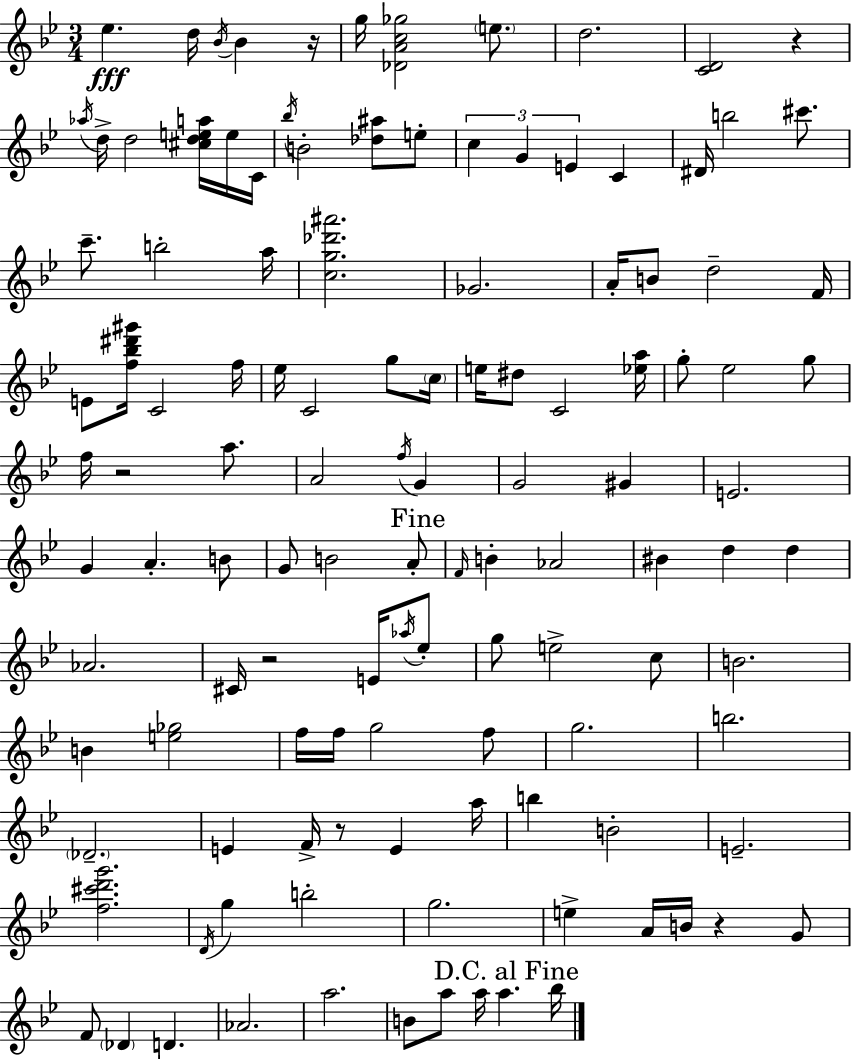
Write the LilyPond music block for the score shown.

{
  \clef treble
  \numericTimeSignature
  \time 3/4
  \key g \minor
  ees''4.\fff d''16 \acciaccatura { bes'16 } bes'4 r16 | g''16 <des' a' c'' ges''>2 \parenthesize e''8. | d''2. | <c' d'>2 r4 | \break \acciaccatura { aes''16 } d''16-> d''2 <cis'' d'' e'' a''>16 e''16 c'16 | \acciaccatura { bes''16 } b'2-. <des'' ais''>8 e''8-. | \tuplet 3/2 { c''4 g'4 e'4 } c'4 | dis'16 b''2 cis'''8. | \break c'''8.-- b''2-. a''16 | <c'' g'' des''' ais'''>2. | ges'2. | a'16-. b'8 d''2-- f'16 | \break e'8 <f'' bes'' dis''' gis'''>16 c'2 f''16 | ees''16 c'2 g''8 \parenthesize c''16 | e''16 dis''8 c'2 <ees'' a''>16 | g''8-. ees''2 g''8 | \break f''16 r2 a''8. | a'2 \acciaccatura { f''16 } g'4 | g'2 gis'4 | e'2. | \break g'4 a'4.-. b'8 | g'8 b'2 a'8-. | \once \override Score.RehearsalMark.break-visibility = #begin-of-line-invisible \once \override Score.RehearsalMark.self-alignment-X = #RIGHT \mark "Fine" \grace { f'16 } b'4-. aes'2 | bis'4 d''4 d''4 | \break aes'2. | cis'16 r2 e'16 \acciaccatura { aes''16 } ees''8-. | g''8 e''2-> c''8 | b'2. | \break b'4 <e'' ges''>2 | f''16 f''16 g''2 f''8 | g''2. | b''2. | \break \parenthesize des'2.-- | e'4 f'16-> r8 e'4 a''16 | b''4 b'2-. | e'2.-- | \break <f'' cis''' d''' g'''>2. | \acciaccatura { d'16 } g''4 b''2-. | g''2. | e''4-> a'16 b'16 r4 g'8 | \break f'8 \parenthesize des'4 d'4. | aes'2. | a''2. | b'8 a''8 a''16 a''4. bes''16 | \break \once \override Score.RehearsalMark.break-visibility = #begin-of-line-invisible \once \override Score.RehearsalMark.self-alignment-X = #RIGHT \mark "D.C. al Fine" \bar "|."
}